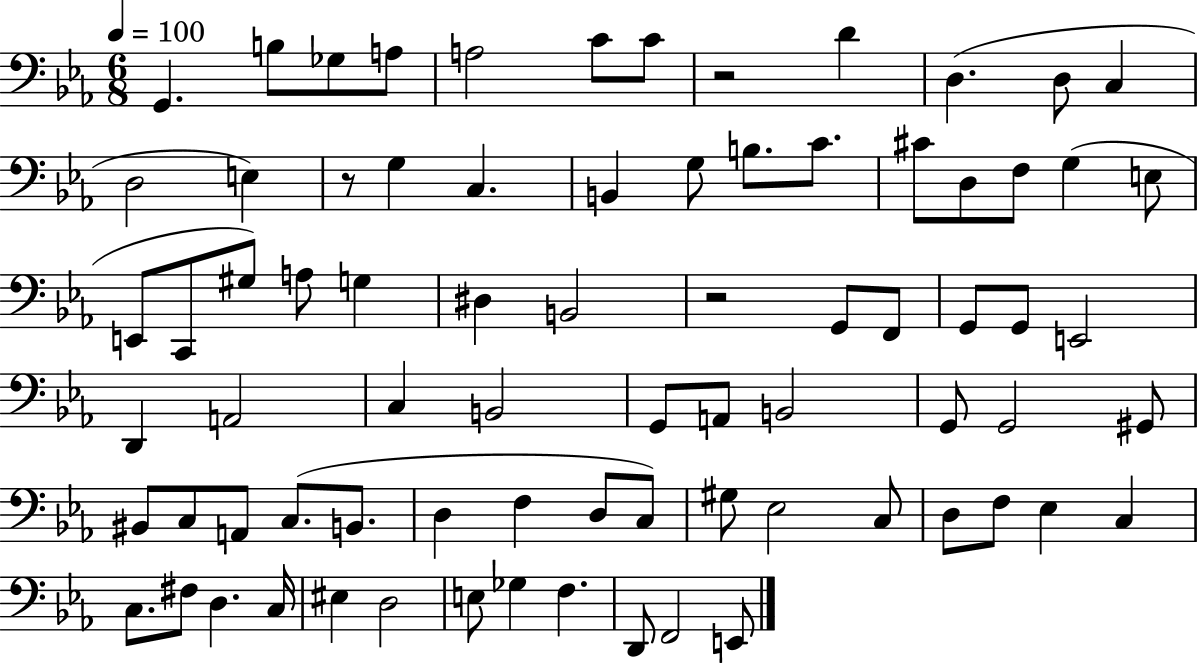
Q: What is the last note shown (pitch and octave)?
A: E2